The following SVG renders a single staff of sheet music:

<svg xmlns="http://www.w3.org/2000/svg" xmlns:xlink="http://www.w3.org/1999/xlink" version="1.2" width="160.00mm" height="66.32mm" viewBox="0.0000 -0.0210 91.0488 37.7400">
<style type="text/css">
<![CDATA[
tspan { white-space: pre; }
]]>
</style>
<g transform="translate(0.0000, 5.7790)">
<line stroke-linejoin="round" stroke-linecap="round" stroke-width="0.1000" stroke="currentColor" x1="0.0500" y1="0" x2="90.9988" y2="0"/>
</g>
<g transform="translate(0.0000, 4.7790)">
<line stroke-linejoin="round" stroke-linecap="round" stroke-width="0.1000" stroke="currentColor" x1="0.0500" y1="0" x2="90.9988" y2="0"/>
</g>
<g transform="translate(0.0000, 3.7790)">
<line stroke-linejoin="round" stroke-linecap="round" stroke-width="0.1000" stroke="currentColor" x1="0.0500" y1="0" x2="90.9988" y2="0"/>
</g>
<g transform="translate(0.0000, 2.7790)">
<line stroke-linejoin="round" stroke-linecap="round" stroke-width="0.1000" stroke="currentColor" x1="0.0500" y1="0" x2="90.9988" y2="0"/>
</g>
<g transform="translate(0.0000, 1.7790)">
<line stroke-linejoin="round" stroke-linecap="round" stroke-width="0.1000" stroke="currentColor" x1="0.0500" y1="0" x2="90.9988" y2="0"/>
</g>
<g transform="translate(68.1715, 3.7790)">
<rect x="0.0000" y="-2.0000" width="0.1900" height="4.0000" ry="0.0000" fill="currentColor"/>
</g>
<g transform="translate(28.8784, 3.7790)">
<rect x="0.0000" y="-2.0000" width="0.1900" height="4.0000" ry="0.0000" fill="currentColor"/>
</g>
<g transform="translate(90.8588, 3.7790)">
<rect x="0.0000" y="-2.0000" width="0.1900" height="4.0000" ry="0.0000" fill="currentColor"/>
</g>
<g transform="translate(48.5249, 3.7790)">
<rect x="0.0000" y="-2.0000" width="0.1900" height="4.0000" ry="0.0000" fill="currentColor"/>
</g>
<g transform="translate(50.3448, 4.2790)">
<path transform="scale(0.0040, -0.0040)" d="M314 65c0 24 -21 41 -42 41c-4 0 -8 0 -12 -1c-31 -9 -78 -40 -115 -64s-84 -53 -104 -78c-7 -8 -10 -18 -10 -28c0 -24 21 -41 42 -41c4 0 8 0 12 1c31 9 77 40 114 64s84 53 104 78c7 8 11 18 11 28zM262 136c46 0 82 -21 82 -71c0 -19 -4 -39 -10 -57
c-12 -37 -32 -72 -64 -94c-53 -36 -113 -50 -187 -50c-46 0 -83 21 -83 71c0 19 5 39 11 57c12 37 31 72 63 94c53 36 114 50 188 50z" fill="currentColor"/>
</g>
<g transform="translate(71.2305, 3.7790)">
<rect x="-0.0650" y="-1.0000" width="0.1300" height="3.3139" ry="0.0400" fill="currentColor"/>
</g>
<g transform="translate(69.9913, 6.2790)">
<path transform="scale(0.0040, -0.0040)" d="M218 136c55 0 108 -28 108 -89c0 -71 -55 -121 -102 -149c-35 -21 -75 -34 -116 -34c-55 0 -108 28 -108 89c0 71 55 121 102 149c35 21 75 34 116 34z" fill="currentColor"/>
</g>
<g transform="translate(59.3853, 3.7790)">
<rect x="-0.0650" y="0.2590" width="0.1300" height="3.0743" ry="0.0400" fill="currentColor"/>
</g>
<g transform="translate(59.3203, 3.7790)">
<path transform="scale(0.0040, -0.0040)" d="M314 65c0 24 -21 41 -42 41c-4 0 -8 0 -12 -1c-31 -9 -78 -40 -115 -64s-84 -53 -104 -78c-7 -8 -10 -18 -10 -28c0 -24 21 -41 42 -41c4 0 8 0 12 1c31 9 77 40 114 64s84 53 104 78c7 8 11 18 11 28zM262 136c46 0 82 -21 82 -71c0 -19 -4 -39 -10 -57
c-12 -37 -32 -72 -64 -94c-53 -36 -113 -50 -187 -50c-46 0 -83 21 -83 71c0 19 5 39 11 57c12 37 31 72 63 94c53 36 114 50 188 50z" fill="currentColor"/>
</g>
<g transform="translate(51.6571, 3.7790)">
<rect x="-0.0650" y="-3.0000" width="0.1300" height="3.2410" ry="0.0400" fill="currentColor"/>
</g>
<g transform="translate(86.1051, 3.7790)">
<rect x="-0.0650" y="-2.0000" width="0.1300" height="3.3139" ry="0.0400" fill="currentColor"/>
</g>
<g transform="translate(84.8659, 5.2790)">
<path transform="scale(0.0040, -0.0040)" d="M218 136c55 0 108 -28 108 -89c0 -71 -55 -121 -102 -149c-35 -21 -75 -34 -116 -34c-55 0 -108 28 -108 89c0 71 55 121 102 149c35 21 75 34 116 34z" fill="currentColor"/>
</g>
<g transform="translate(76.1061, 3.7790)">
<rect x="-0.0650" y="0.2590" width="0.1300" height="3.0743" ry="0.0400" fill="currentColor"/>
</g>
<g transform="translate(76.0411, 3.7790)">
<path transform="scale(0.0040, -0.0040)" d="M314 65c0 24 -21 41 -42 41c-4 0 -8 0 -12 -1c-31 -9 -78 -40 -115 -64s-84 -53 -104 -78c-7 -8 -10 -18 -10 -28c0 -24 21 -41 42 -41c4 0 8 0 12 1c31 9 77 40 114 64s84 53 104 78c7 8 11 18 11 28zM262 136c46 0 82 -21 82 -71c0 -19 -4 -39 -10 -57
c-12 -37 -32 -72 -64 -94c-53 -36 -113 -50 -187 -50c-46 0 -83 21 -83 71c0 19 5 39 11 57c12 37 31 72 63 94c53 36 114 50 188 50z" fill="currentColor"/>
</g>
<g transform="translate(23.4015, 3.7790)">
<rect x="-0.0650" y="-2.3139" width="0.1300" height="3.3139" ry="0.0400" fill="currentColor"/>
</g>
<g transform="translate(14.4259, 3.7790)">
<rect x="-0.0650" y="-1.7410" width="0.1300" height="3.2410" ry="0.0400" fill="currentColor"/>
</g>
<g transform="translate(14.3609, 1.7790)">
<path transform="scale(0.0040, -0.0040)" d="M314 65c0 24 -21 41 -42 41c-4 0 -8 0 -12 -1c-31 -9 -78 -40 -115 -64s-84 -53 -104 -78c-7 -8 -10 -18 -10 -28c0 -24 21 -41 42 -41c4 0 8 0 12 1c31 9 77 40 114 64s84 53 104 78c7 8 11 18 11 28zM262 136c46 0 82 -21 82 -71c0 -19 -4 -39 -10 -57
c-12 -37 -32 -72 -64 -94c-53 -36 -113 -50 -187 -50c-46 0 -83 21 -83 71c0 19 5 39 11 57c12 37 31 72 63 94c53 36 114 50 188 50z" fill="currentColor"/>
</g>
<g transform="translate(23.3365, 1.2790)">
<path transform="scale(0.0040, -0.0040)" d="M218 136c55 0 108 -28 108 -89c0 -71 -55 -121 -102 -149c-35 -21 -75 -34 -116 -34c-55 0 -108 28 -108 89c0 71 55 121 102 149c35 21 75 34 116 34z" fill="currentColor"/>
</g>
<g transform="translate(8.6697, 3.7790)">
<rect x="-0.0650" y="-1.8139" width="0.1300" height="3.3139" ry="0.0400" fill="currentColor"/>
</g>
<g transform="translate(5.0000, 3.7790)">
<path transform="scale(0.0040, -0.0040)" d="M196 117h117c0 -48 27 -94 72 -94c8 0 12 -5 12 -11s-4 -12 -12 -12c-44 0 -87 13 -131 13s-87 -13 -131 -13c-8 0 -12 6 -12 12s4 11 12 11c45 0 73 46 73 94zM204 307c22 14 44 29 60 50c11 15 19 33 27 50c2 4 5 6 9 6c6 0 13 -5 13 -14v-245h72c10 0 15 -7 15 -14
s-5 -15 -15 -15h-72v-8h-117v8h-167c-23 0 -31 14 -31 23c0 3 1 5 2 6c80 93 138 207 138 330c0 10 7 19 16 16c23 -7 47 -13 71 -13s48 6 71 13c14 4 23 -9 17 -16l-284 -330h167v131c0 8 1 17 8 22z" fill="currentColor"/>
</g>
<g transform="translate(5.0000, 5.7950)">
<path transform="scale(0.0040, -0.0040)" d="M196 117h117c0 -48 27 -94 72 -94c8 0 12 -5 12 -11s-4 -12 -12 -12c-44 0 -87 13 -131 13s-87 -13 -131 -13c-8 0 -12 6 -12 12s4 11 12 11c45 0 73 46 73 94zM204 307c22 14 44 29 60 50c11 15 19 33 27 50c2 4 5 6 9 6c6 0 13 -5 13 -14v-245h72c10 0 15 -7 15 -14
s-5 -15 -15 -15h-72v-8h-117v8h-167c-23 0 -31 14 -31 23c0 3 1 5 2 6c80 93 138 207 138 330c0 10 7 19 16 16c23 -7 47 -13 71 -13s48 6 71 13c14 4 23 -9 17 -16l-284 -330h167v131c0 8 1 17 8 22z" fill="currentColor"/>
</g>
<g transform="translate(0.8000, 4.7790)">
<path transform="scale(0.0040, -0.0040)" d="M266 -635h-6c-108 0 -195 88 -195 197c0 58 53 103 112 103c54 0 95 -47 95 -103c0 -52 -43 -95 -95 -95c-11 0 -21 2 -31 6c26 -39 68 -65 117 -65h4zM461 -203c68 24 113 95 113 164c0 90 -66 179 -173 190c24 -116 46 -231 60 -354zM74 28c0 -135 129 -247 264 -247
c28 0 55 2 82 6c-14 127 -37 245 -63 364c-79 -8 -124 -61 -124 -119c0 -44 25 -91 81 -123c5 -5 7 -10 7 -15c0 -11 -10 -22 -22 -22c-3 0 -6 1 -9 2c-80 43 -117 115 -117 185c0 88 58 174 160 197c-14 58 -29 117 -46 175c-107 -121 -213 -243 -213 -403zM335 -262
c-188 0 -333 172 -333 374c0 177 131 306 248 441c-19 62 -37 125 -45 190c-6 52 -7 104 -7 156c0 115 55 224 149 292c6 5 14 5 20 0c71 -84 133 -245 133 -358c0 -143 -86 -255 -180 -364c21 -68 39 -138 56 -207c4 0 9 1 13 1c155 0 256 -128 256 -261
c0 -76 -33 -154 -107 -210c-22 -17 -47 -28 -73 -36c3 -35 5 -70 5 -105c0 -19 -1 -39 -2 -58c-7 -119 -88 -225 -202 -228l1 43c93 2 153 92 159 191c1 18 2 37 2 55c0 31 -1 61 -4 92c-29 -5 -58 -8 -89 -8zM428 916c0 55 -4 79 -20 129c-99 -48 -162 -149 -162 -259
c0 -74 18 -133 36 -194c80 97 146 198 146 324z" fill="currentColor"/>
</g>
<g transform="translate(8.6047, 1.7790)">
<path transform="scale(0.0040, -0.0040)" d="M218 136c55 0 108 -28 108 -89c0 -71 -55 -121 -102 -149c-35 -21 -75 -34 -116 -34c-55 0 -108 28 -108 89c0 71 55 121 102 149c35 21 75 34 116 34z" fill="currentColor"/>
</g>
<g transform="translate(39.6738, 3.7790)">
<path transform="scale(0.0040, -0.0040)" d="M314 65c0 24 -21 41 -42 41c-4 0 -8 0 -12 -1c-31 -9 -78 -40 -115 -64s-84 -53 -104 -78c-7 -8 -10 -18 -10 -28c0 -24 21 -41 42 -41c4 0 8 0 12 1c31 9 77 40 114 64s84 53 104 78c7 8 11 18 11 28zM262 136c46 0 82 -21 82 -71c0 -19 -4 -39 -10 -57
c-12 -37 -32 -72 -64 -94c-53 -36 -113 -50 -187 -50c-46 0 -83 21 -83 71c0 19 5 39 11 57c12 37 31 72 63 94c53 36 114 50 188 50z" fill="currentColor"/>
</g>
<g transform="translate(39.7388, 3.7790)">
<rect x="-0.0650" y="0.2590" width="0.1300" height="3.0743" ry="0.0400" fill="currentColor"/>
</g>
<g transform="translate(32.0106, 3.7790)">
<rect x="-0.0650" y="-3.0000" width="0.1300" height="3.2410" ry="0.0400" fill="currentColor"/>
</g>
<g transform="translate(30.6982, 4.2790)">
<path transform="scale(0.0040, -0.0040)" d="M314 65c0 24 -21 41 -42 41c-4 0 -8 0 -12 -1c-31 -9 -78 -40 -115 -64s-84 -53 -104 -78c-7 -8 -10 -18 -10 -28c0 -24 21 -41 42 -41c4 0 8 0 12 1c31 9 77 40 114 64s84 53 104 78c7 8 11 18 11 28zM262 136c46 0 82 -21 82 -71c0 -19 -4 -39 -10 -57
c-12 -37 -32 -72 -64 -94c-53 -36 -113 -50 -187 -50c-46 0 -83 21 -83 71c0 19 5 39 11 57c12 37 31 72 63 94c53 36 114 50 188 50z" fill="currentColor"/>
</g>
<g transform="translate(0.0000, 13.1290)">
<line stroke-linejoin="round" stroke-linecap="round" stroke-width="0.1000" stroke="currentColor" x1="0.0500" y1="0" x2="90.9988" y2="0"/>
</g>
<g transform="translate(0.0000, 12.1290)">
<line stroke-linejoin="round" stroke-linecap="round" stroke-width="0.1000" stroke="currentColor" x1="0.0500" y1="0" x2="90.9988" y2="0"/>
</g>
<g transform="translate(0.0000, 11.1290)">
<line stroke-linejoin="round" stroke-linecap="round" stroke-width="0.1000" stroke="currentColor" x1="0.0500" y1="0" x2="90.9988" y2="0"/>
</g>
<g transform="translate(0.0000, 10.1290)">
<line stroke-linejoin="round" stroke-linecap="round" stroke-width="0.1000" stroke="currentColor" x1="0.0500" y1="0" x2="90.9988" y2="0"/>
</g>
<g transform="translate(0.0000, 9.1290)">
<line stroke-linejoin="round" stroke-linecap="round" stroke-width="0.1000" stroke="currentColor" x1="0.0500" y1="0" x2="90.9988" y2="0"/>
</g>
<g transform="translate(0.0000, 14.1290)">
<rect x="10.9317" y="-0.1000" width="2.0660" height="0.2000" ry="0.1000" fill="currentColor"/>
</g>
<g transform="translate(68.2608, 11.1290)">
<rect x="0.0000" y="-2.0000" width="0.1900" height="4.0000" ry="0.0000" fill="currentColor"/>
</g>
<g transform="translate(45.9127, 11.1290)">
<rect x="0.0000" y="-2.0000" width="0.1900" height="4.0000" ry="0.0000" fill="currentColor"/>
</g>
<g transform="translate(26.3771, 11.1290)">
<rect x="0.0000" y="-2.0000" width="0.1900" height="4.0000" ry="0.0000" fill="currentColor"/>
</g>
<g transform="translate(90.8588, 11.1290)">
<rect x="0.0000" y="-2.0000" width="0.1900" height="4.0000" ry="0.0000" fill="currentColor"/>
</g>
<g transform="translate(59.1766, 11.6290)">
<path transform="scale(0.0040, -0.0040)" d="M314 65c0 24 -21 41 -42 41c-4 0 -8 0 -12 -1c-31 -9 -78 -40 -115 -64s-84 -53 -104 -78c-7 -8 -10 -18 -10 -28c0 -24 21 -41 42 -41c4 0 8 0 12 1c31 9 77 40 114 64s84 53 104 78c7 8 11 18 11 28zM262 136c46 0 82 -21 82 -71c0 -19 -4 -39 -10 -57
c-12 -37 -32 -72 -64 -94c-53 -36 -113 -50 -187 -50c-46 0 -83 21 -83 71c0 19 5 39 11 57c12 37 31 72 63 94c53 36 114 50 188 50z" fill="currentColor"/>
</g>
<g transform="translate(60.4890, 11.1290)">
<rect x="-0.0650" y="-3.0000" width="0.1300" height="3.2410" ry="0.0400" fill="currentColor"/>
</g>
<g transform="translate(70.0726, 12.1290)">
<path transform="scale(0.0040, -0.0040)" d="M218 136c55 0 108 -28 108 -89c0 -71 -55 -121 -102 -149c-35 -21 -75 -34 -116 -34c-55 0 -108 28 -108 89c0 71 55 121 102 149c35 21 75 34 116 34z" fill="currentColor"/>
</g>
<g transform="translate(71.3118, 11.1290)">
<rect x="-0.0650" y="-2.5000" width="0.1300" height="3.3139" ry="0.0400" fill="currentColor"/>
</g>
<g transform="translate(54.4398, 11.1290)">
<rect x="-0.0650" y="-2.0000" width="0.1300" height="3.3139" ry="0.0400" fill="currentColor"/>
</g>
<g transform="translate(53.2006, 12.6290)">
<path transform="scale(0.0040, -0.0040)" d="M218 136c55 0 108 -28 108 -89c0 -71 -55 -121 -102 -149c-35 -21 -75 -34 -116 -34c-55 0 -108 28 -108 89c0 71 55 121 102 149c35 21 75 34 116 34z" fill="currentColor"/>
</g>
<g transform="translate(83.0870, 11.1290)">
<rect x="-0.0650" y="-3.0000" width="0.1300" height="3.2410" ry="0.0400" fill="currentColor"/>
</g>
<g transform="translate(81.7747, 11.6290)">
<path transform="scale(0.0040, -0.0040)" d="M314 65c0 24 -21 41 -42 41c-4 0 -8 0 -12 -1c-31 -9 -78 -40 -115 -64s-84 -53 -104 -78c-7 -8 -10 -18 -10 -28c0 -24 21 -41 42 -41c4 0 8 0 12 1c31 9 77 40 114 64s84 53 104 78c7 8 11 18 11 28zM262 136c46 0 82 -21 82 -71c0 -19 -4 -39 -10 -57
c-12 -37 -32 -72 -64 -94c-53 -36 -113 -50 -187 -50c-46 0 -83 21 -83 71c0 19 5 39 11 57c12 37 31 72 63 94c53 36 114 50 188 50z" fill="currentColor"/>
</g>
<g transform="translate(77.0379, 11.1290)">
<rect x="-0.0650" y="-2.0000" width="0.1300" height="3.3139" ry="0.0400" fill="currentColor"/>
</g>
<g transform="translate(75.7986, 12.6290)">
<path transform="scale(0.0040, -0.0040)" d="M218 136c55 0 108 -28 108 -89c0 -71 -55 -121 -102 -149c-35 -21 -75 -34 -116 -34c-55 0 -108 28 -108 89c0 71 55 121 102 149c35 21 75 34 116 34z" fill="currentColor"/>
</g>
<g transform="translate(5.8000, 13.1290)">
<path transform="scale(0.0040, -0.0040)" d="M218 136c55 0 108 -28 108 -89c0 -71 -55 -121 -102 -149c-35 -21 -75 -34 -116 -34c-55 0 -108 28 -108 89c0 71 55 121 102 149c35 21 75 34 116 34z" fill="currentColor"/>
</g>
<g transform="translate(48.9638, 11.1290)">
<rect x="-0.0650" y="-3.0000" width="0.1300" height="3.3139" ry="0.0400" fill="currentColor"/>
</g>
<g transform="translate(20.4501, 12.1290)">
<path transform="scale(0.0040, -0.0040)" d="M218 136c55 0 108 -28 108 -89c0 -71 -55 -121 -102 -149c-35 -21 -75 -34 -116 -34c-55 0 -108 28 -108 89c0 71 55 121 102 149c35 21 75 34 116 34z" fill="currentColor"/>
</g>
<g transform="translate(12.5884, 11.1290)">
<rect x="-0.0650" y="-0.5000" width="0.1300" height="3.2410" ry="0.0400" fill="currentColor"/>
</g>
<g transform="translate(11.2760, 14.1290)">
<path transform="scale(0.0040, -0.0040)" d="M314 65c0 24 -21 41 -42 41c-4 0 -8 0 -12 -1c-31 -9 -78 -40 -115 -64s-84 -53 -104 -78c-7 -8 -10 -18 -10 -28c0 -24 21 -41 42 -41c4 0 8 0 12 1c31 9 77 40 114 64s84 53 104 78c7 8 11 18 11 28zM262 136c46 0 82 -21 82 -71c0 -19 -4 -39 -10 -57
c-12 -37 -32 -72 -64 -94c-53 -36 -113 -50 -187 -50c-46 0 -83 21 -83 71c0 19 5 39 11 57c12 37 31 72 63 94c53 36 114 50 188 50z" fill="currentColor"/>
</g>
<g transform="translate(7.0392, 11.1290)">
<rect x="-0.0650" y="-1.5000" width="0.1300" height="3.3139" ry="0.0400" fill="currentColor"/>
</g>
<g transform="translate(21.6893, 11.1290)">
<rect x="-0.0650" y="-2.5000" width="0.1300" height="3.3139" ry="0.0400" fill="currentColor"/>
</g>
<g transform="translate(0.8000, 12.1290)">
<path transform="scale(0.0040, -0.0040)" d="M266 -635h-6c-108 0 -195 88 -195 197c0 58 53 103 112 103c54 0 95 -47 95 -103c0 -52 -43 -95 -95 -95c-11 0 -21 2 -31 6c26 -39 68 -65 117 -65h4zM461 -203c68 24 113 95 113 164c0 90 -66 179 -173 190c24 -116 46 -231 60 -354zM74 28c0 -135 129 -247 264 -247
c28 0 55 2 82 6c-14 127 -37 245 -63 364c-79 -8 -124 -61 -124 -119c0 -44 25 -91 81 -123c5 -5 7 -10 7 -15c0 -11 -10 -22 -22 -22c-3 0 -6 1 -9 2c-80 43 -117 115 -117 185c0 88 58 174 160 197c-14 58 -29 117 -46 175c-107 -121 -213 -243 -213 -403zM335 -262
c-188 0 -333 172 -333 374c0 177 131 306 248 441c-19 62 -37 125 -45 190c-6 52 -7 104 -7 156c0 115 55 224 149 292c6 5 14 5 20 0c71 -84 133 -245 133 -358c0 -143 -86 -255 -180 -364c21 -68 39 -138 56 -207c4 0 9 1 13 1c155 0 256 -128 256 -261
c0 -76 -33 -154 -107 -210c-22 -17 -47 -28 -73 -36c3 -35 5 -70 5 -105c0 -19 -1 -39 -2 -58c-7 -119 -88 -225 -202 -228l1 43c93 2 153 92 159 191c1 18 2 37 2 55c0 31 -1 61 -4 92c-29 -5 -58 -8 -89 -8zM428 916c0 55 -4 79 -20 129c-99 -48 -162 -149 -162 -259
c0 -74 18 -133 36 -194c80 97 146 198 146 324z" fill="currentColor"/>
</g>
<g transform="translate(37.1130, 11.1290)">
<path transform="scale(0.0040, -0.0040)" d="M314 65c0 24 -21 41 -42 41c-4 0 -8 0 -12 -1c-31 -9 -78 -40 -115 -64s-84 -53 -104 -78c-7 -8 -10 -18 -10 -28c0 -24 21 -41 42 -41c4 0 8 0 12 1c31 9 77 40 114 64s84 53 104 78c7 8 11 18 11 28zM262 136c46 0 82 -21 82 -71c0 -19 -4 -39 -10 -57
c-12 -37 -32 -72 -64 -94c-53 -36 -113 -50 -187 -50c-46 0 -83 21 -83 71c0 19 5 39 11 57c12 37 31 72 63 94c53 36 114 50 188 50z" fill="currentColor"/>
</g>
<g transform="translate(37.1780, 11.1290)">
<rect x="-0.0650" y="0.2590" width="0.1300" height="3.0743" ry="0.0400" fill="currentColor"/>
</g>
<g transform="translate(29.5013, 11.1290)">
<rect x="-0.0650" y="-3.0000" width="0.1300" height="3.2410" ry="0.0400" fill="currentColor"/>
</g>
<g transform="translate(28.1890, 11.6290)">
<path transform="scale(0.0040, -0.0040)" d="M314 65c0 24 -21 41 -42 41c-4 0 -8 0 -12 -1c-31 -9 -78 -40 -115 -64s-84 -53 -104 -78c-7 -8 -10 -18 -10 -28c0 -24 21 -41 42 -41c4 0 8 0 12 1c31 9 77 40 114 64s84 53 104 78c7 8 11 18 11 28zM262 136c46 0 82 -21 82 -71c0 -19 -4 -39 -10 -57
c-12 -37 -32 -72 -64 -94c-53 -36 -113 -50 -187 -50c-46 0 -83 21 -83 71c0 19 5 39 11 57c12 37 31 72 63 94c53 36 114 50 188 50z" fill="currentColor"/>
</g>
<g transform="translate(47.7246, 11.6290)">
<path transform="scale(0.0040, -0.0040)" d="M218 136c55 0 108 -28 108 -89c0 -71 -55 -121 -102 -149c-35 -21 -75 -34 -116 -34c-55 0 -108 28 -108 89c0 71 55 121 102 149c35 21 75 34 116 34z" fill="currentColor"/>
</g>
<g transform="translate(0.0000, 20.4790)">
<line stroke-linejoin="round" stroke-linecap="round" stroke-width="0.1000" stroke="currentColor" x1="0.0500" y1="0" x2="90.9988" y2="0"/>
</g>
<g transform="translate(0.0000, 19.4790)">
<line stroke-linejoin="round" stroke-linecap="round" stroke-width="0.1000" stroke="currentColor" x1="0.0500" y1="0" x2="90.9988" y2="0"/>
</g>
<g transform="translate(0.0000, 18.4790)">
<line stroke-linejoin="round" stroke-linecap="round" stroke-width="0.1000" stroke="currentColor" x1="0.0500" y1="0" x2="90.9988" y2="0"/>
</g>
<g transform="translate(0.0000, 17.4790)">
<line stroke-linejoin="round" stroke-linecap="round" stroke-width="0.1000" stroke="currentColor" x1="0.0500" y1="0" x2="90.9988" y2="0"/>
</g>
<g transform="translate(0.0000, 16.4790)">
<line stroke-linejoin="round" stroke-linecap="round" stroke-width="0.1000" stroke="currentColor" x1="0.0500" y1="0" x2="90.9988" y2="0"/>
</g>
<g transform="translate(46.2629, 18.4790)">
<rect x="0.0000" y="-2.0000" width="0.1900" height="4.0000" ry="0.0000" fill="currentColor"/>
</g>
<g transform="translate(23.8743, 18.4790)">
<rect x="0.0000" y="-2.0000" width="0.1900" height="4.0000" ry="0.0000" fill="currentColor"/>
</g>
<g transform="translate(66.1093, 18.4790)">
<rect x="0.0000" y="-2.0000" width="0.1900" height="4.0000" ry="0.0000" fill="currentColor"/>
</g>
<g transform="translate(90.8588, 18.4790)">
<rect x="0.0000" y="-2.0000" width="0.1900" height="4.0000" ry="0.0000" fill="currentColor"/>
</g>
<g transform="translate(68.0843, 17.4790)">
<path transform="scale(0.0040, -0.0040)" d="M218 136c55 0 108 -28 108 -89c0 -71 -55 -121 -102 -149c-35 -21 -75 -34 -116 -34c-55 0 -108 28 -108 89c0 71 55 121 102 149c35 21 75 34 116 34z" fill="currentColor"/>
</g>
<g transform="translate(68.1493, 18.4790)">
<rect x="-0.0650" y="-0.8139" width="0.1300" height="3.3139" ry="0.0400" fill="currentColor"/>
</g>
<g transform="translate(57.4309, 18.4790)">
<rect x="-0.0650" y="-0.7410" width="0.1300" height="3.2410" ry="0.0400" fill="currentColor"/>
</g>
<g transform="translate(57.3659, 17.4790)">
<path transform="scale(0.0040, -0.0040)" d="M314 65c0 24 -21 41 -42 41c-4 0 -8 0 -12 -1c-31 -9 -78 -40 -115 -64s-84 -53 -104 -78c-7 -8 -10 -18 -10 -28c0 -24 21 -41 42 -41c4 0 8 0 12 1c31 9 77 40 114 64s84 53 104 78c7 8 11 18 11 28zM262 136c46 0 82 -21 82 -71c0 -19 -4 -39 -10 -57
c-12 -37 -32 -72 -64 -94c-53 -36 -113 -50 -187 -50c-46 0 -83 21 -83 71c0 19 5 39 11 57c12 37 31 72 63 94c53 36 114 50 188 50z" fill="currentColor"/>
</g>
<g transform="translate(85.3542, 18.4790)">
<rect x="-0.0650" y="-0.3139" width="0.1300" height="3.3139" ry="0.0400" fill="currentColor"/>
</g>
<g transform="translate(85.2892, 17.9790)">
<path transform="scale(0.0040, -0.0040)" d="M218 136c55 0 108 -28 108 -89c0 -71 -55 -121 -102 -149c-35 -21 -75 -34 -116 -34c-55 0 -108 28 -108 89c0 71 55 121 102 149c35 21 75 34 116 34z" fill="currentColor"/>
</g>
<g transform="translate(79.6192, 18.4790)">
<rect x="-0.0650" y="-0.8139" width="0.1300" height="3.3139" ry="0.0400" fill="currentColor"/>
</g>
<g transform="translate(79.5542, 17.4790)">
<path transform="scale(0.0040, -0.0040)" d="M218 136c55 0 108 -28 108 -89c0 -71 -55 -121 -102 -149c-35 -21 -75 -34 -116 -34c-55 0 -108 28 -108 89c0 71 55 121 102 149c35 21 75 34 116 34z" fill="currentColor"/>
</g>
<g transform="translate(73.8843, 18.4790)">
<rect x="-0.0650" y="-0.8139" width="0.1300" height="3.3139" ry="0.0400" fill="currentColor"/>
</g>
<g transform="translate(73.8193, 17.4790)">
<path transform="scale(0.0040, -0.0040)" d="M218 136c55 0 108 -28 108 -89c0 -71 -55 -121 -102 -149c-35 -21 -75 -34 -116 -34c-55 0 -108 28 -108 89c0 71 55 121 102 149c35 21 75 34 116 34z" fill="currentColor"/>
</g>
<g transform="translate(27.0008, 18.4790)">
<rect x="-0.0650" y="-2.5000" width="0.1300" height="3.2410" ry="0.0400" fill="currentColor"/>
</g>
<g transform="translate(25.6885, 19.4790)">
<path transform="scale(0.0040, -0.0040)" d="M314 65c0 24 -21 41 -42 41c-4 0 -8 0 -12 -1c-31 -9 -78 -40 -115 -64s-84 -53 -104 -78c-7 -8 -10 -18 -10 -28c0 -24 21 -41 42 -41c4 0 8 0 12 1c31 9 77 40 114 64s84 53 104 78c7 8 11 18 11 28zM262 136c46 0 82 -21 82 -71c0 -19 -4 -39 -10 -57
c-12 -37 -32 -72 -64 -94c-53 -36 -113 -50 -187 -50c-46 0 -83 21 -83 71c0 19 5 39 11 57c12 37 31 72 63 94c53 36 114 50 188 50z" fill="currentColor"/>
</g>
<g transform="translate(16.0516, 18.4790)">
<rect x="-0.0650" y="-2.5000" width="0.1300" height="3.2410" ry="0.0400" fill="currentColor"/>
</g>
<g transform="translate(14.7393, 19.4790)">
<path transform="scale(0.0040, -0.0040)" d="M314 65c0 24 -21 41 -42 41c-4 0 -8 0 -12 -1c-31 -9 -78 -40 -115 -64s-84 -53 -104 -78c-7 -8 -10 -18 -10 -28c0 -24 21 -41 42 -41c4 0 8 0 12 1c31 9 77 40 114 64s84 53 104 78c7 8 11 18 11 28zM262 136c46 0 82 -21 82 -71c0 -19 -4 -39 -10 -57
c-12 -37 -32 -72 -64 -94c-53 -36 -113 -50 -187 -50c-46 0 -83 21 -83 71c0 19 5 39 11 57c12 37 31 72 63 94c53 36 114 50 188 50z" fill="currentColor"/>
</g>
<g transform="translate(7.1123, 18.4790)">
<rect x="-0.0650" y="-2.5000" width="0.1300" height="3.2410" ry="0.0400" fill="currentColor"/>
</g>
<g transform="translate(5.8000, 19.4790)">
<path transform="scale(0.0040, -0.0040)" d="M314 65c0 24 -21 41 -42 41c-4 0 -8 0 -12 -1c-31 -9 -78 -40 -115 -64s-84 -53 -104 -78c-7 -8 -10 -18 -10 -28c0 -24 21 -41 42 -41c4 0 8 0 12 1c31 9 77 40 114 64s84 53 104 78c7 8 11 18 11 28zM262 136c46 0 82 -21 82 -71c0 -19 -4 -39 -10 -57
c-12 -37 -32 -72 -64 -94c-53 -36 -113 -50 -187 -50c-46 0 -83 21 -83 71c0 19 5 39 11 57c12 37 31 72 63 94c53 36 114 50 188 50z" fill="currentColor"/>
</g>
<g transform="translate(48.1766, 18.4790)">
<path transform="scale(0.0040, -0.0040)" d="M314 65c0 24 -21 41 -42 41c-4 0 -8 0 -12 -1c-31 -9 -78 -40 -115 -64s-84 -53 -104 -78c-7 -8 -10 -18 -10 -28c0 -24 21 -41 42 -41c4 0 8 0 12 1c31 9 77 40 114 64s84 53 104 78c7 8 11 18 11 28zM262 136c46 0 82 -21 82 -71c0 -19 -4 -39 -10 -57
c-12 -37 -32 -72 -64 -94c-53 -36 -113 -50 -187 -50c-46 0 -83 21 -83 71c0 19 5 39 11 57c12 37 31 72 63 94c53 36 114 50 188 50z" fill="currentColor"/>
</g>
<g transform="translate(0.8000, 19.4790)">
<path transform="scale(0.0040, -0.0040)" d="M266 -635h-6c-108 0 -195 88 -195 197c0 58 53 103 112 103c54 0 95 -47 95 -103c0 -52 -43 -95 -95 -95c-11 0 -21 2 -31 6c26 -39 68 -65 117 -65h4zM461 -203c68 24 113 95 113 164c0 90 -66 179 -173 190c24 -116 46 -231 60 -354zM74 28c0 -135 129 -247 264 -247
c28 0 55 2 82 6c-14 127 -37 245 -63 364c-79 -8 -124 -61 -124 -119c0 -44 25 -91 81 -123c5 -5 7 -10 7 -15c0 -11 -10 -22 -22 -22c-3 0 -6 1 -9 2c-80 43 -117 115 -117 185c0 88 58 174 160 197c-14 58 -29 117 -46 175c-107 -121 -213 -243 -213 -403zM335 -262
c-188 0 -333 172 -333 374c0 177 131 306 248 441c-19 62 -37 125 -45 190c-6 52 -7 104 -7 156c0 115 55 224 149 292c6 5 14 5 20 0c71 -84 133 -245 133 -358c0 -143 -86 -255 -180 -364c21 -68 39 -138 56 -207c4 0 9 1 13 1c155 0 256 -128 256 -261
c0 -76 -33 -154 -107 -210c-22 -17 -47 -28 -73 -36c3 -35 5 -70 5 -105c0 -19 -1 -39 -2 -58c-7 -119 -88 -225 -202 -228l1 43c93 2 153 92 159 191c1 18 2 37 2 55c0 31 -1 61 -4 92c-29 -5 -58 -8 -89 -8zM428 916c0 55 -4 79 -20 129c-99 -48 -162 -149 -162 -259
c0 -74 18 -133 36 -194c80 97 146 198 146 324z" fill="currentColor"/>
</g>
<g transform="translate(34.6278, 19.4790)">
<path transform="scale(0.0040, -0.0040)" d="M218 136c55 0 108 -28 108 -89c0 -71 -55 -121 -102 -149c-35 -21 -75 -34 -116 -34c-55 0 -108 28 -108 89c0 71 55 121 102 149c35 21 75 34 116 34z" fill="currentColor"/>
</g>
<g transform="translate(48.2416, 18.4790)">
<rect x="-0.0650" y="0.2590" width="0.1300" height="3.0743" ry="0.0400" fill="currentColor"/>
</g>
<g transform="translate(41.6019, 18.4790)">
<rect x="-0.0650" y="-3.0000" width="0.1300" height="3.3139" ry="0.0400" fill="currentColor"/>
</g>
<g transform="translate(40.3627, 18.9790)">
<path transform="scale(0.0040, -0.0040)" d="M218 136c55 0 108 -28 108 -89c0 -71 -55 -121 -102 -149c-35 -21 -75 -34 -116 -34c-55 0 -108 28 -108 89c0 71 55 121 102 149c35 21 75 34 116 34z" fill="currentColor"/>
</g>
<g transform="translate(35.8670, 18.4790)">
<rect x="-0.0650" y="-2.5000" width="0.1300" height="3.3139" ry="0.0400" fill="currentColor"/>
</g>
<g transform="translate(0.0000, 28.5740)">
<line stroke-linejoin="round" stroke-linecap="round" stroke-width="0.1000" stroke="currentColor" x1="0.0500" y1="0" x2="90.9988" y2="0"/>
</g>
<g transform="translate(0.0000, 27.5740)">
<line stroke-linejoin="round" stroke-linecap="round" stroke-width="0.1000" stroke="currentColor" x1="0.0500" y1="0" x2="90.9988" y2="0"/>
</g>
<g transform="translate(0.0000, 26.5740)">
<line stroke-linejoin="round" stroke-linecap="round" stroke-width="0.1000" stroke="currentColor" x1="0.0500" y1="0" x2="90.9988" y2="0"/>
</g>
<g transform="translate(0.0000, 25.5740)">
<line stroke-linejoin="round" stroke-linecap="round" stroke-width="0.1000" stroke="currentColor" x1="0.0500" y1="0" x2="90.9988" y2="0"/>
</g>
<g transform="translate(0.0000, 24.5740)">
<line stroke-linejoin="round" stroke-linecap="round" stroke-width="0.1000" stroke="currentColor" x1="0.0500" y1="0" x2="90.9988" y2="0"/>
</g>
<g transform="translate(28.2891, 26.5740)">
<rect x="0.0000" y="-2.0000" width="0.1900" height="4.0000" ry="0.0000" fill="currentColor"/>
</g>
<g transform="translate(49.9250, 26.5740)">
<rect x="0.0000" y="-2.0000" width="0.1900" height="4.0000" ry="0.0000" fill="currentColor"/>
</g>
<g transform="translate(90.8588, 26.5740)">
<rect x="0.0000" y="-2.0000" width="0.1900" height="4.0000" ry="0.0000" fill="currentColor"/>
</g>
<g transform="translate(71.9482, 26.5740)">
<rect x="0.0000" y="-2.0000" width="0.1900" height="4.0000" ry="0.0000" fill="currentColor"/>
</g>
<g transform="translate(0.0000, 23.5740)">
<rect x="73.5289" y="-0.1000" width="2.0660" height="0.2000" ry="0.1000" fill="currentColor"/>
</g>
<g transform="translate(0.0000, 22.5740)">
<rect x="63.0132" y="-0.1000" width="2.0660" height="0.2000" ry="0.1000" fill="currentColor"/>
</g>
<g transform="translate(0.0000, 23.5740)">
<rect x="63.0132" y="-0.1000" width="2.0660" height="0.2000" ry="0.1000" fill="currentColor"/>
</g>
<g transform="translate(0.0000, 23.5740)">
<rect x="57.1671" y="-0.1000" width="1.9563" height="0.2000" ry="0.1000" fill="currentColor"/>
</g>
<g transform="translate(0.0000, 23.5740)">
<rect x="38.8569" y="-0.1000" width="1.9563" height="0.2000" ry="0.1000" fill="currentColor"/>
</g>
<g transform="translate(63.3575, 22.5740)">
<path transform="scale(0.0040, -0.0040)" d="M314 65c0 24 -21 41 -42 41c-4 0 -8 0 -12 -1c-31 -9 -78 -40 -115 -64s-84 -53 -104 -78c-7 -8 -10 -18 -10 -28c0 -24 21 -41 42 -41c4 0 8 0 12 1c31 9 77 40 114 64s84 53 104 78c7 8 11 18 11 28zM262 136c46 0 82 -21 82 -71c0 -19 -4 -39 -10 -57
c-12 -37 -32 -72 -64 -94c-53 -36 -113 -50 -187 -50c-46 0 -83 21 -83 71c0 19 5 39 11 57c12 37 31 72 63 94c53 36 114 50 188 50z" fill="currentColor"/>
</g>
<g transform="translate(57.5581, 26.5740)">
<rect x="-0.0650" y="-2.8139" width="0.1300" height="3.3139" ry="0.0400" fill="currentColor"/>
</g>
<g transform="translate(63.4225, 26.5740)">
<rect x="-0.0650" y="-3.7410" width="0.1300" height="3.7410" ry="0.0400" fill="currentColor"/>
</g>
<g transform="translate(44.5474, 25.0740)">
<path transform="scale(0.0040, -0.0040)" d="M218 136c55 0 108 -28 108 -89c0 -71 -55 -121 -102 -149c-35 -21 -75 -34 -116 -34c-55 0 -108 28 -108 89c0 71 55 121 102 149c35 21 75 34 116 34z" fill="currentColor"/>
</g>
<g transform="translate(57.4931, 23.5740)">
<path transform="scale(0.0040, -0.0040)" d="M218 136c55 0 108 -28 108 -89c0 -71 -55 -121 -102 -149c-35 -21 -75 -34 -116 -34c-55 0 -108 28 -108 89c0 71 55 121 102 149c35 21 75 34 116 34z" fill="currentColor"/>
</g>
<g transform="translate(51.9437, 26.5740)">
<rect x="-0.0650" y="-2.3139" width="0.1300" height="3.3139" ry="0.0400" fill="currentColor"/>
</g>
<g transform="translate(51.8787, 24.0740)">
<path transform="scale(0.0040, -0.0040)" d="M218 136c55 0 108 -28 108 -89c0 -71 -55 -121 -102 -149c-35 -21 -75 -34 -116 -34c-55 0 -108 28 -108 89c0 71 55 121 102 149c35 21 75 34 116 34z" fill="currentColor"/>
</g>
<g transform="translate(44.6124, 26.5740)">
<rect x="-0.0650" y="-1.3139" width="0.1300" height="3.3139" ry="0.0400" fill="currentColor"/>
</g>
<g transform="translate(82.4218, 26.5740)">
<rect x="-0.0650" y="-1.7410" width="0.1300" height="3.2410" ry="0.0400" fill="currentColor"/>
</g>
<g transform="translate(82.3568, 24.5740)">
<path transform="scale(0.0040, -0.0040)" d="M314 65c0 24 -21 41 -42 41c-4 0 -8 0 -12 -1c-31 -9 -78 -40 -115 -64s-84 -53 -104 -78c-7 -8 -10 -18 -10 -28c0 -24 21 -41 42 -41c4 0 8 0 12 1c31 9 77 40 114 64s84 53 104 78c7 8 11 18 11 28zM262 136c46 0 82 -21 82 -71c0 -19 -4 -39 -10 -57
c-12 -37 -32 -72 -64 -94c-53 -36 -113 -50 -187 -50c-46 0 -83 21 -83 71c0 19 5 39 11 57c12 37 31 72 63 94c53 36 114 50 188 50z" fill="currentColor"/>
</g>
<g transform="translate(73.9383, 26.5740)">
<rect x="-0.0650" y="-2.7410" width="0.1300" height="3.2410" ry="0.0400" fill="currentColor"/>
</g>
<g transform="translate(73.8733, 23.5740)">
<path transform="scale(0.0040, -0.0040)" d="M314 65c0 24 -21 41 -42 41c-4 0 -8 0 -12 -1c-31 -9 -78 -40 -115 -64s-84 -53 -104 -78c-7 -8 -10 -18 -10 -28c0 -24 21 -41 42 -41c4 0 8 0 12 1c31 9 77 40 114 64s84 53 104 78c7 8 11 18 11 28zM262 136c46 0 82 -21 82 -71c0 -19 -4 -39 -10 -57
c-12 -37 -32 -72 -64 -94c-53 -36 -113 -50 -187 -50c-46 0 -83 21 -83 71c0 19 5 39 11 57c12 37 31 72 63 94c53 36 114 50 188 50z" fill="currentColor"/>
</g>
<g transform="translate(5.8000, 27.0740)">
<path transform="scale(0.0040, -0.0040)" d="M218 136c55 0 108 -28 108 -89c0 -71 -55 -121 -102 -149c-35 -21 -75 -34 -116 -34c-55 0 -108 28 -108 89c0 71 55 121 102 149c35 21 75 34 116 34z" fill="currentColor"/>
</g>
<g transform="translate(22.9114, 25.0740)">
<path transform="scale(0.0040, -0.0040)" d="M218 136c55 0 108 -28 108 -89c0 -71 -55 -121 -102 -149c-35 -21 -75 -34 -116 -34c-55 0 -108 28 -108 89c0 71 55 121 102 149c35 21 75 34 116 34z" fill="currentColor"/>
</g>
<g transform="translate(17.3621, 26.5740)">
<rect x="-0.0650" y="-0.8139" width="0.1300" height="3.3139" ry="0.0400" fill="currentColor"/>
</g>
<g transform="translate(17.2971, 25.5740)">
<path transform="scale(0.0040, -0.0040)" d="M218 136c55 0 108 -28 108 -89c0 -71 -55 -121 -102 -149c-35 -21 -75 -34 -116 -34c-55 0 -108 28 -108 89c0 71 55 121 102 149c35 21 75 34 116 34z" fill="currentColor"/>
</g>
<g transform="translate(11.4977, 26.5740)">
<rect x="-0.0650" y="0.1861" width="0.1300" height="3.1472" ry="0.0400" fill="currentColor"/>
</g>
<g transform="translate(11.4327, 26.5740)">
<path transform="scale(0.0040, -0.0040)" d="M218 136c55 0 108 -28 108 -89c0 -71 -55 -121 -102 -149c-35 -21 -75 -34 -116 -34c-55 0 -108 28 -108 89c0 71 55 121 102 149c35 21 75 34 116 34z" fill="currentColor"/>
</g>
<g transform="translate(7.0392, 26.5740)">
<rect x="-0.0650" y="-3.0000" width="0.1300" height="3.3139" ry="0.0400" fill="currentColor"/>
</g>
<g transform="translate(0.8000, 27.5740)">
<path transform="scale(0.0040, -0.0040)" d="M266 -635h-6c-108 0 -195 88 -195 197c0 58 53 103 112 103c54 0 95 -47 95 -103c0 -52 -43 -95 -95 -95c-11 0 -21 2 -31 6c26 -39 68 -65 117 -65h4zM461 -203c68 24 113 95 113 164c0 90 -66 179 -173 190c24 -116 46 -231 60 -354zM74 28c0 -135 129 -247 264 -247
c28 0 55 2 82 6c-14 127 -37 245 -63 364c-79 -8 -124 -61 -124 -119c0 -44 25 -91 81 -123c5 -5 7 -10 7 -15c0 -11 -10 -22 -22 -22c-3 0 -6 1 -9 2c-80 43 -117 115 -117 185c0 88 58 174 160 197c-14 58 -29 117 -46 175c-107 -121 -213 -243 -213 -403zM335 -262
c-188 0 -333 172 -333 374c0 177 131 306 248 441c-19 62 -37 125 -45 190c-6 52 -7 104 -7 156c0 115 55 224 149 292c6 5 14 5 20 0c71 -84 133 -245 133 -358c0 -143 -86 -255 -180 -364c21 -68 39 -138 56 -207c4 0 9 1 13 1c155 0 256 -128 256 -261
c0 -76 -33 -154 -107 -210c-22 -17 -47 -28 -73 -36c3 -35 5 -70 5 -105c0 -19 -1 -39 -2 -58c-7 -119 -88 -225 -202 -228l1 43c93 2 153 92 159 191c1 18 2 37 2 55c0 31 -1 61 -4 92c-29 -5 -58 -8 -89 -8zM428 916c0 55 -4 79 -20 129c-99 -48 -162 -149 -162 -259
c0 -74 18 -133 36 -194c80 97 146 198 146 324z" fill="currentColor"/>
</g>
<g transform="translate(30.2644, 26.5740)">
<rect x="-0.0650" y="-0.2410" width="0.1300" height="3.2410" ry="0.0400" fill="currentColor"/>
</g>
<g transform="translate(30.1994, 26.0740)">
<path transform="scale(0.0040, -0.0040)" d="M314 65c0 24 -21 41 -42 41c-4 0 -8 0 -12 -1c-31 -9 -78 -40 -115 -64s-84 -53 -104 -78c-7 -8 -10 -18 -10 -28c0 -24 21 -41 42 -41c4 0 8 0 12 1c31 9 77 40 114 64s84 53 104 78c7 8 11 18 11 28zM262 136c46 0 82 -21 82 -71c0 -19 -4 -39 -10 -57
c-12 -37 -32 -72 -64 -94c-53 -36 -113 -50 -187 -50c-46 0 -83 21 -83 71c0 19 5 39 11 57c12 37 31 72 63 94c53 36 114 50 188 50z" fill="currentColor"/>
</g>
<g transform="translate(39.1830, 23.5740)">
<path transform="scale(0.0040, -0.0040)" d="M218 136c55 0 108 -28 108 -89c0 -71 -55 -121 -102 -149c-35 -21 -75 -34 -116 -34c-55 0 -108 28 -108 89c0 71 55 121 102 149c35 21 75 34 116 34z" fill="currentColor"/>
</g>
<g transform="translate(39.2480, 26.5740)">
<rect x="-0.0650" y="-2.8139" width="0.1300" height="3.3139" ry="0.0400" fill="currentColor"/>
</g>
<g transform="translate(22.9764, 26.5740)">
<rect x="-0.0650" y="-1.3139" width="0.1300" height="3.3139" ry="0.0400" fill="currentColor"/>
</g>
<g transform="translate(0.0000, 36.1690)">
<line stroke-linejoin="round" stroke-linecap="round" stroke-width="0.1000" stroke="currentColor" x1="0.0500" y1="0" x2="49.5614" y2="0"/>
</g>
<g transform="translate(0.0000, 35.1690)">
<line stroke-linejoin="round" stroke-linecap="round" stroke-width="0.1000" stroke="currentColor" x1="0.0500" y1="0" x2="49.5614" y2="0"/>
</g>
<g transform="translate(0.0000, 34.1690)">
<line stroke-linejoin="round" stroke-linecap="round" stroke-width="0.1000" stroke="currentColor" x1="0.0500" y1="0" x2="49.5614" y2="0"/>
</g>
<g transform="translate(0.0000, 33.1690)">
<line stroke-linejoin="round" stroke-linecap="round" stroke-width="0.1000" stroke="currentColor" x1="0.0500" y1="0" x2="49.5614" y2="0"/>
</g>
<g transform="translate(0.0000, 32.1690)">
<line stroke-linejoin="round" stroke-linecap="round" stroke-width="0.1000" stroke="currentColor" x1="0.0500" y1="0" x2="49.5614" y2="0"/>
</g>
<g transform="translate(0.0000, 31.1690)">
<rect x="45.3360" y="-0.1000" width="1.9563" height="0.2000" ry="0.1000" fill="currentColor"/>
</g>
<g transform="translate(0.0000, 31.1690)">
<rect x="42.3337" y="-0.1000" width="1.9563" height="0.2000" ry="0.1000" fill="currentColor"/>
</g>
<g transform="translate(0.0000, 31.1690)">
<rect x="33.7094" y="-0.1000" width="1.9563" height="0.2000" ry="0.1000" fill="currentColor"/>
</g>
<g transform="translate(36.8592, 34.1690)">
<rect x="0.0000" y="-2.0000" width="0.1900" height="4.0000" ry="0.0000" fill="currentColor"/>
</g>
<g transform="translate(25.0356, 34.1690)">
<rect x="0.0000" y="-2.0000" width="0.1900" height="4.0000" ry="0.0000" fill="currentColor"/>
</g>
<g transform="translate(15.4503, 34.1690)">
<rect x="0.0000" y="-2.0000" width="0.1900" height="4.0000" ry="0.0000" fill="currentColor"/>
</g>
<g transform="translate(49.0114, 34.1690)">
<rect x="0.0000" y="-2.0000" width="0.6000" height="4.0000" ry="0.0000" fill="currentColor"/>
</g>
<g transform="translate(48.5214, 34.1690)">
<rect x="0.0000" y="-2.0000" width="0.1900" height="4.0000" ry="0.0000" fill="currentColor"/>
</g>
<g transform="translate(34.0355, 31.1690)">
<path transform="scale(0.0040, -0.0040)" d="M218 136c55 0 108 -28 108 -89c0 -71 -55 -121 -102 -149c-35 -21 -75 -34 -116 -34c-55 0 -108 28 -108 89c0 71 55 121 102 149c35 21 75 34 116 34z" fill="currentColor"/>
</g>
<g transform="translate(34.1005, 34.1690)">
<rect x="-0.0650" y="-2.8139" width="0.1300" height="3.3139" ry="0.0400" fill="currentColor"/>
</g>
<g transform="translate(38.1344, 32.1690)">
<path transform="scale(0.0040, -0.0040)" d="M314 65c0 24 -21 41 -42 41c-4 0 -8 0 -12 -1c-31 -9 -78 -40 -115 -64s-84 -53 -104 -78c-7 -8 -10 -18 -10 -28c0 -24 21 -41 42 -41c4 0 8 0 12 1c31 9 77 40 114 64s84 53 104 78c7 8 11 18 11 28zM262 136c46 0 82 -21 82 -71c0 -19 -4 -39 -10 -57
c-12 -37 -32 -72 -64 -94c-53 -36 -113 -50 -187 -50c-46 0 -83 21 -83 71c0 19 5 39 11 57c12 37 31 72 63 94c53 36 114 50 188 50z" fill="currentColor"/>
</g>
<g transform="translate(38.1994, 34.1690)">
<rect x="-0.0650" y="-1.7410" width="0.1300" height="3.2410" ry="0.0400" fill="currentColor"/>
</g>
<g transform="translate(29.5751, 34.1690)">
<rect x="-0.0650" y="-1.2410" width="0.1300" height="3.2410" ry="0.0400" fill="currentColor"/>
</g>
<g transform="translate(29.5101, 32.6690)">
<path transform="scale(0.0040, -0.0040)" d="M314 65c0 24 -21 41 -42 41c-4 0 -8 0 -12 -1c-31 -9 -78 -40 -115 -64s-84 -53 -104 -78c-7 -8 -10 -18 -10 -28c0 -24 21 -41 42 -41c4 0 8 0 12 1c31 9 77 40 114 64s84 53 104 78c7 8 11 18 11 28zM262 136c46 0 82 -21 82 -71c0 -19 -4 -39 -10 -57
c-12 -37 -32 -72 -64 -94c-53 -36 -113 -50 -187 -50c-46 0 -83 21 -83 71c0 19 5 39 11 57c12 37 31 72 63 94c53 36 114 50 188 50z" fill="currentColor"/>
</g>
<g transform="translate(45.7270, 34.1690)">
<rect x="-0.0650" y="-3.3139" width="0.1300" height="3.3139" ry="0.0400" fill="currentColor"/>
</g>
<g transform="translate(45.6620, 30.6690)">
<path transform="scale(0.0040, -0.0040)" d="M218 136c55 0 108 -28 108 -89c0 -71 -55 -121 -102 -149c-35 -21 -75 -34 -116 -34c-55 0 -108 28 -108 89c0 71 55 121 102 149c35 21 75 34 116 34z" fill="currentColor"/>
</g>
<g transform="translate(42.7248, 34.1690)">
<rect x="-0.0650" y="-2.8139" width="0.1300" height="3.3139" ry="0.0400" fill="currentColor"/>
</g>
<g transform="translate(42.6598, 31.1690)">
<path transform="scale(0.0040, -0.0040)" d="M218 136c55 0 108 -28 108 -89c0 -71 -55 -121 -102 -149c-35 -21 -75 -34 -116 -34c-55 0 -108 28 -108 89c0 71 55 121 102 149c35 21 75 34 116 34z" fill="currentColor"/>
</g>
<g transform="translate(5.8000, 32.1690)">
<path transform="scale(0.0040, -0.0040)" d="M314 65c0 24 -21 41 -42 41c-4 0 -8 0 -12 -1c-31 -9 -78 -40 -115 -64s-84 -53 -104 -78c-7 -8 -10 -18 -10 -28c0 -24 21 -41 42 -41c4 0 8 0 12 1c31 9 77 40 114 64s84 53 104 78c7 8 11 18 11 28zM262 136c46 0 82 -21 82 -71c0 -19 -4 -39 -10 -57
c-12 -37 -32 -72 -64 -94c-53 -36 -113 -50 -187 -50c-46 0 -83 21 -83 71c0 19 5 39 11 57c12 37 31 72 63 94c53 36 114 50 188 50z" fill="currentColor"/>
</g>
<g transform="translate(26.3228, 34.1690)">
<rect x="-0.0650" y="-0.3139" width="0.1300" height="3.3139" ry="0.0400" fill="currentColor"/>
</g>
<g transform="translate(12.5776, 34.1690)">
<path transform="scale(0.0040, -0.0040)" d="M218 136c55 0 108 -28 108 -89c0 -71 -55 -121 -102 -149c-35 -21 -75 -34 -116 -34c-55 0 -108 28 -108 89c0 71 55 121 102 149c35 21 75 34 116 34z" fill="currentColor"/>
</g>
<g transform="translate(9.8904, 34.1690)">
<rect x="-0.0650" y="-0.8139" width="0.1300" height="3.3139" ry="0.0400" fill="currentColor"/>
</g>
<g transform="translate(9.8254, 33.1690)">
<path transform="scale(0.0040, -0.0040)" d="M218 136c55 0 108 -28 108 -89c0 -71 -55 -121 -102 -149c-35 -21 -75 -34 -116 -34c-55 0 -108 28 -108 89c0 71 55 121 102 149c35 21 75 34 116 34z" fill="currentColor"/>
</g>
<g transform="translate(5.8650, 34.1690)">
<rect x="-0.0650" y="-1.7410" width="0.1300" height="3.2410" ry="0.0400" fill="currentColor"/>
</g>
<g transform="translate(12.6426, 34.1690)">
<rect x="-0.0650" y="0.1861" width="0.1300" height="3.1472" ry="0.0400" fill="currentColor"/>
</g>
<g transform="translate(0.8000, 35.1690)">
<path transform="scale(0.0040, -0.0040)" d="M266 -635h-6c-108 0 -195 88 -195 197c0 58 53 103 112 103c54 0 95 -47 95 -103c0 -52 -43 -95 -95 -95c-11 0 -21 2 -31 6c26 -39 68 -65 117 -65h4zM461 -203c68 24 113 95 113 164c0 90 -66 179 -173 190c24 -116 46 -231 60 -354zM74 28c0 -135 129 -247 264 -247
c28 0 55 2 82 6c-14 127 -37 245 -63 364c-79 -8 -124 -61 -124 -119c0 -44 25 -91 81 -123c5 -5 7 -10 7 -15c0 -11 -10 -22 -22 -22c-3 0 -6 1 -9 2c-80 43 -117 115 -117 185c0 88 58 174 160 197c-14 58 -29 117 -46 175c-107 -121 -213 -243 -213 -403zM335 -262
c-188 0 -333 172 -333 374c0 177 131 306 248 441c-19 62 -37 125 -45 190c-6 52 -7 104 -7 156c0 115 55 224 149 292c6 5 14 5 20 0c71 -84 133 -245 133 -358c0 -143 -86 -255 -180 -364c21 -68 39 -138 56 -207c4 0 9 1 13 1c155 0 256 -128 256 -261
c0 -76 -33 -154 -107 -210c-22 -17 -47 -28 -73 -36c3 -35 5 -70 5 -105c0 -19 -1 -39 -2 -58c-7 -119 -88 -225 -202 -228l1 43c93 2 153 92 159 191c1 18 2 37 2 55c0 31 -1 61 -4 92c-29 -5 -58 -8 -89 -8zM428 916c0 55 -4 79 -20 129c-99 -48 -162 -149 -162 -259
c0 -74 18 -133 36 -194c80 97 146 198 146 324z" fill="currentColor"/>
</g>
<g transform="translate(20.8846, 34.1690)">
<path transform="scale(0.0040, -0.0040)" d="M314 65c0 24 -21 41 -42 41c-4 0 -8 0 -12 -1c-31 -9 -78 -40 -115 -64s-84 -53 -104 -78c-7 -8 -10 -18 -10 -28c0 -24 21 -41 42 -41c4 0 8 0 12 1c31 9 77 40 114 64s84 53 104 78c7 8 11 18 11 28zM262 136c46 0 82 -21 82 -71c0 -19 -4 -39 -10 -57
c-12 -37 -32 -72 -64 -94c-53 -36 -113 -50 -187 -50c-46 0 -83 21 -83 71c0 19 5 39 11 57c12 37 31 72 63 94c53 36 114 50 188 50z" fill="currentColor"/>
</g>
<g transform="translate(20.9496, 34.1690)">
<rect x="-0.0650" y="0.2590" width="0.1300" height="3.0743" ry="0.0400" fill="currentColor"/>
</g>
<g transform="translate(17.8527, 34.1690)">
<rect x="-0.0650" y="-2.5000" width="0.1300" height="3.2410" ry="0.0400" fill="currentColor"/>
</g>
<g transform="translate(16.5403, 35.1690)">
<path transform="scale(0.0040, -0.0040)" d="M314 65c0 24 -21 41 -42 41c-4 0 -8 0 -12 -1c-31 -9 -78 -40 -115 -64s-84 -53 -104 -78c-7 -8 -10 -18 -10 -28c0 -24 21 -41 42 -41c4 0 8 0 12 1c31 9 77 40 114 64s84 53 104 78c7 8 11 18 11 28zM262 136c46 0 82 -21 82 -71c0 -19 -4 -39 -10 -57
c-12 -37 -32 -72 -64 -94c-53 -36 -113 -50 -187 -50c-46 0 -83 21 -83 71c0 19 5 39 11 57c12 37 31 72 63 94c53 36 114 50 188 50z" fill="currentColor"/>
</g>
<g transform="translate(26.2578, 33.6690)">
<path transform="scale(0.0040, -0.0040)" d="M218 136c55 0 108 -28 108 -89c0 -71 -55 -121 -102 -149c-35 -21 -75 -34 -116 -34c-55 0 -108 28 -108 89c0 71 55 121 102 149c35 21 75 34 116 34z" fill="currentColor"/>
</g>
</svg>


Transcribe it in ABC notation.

X:1
T:
M:4/4
L:1/8
K:C
f2 f4 g2 | A4 B4 | A4 B4 | D2 B4 F2 |
E2 C4 G2 | A4 B4 | A2 F2 A4 | G2 F2 A4 |
G4 G4 | G4 G2 A2 | B4 d4 | d2 d2 d2 c2 |
A2 B2 d2 e2 | c4 a2 e2 | g2 a2 c'4 | a4 f4 |
f4 d2 B2 | G4 B4 | c2 e4 a2 | f4 a2 b2 |]